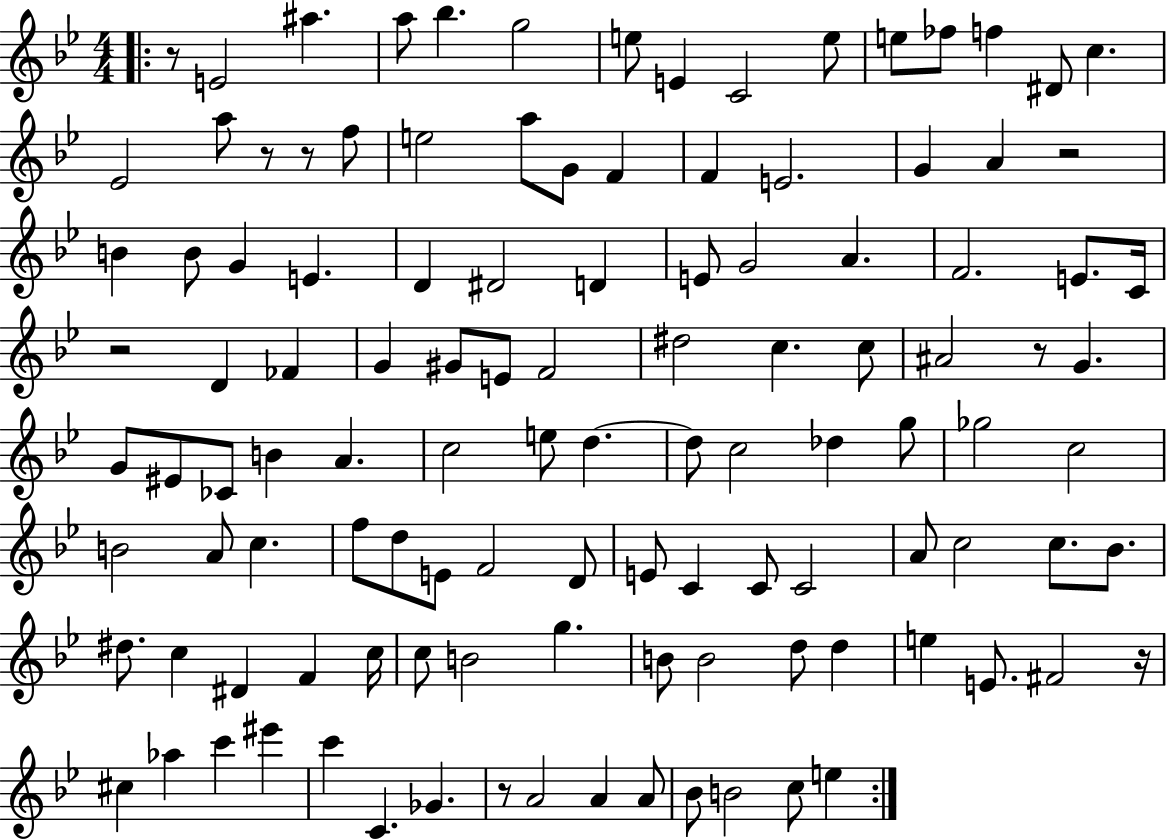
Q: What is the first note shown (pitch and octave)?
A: E4